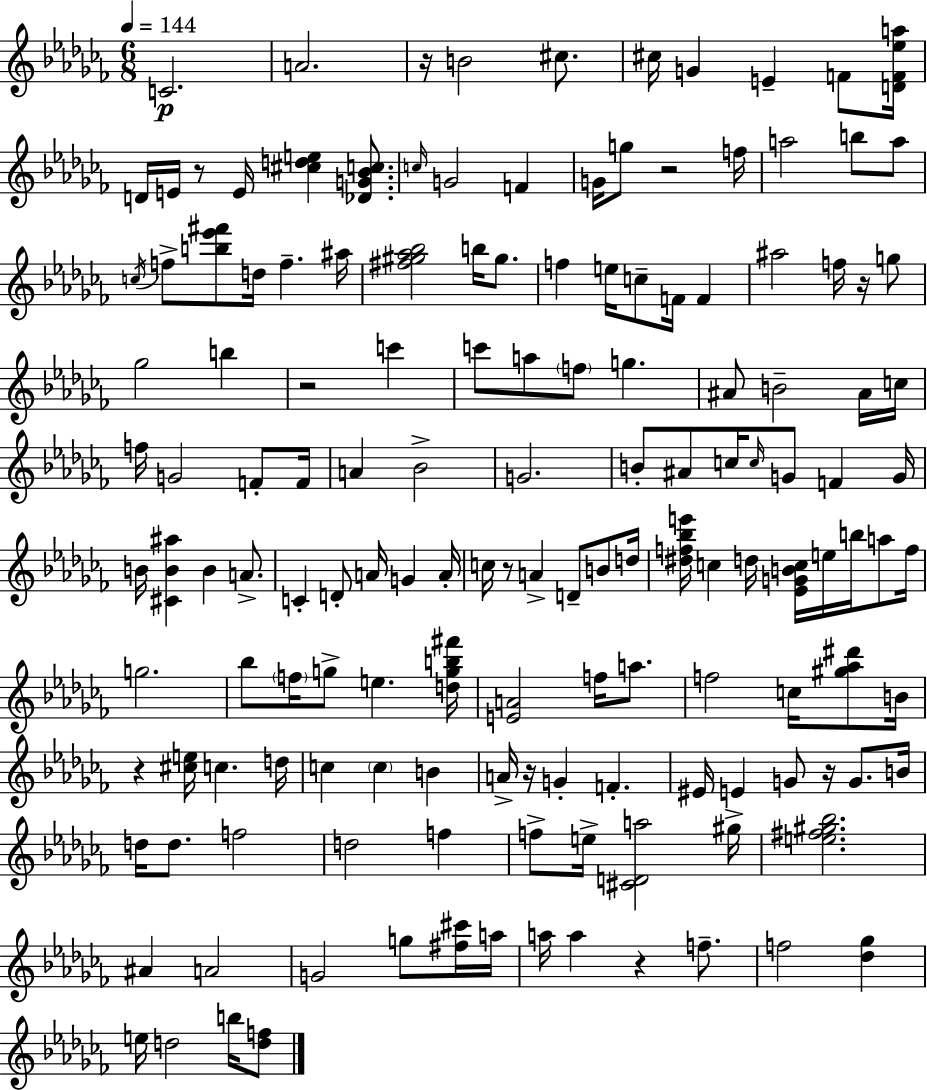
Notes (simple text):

C4/h. A4/h. R/s B4/h C#5/e. C#5/s G4/q E4/q F4/e [D4,F4,Eb5,A5]/s D4/s E4/s R/e E4/s [C#5,D5,E5]/q [Db4,G4,Bb4,C5]/e. {C5/s} G4/h F4/q G4/s G5/e R/h F5/s A5/h B5/e A5/e {C5/s} F5/e [B5,Eb6,F#6]/e D5/s F5/q. A#5/s [F#5,G#5,Ab5,Bb5]/h B5/s G#5/e. F5/q E5/s C5/e F4/s F4/q A#5/h F5/s R/s G5/e Gb5/h B5/q R/h C6/q C6/e A5/e F5/e G5/q. A#4/e B4/h A#4/s C5/s F5/s G4/h F4/e F4/s A4/q Bb4/h G4/h. B4/e A#4/e C5/s {C5/s} G4/e F4/q G4/s B4/s [C#4,B4,A#5]/q B4/q A4/e. C4/q D4/e A4/s G4/q A4/s C5/s R/e A4/q D4/e B4/e D5/s [D#5,F5,Bb5,E6]/s C5/q D5/s [Eb4,G4,B4,C5]/s E5/s B5/s A5/e F5/s G5/h. Bb5/e F5/s G5/e E5/q. [D5,G5,B5,F#6]/s [E4,A4]/h F5/s A5/e. F5/h C5/s [G#5,Ab5,D#6]/e B4/s R/q [C#5,E5]/s C5/q. D5/s C5/q C5/q B4/q A4/s R/s G4/q F4/q. E#4/s E4/q G4/e R/s G4/e. B4/s D5/s D5/e. F5/h D5/h F5/q F5/e E5/s [C#4,D4,A5]/h G#5/s [E5,F#5,G#5,Bb5]/h. A#4/q A4/h G4/h G5/e [F#5,C#6]/s A5/s A5/s A5/q R/q F5/e. F5/h [Db5,Gb5]/q E5/s D5/h B5/s [D5,F5]/e